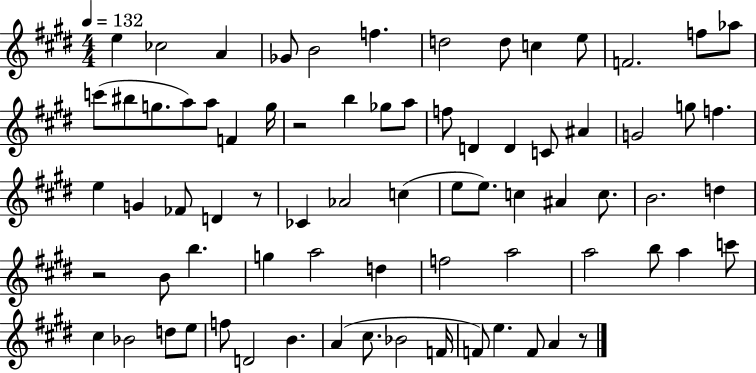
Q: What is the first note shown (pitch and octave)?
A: E5